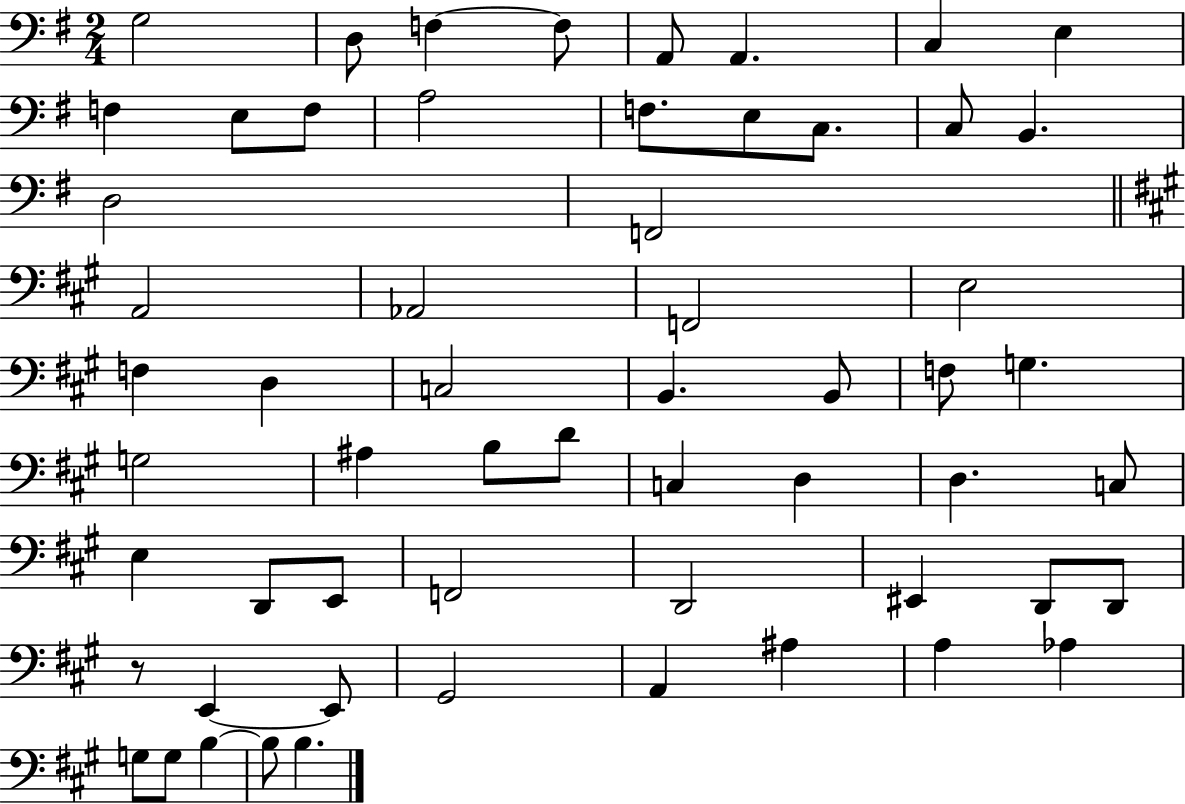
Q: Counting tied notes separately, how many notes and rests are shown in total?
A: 59